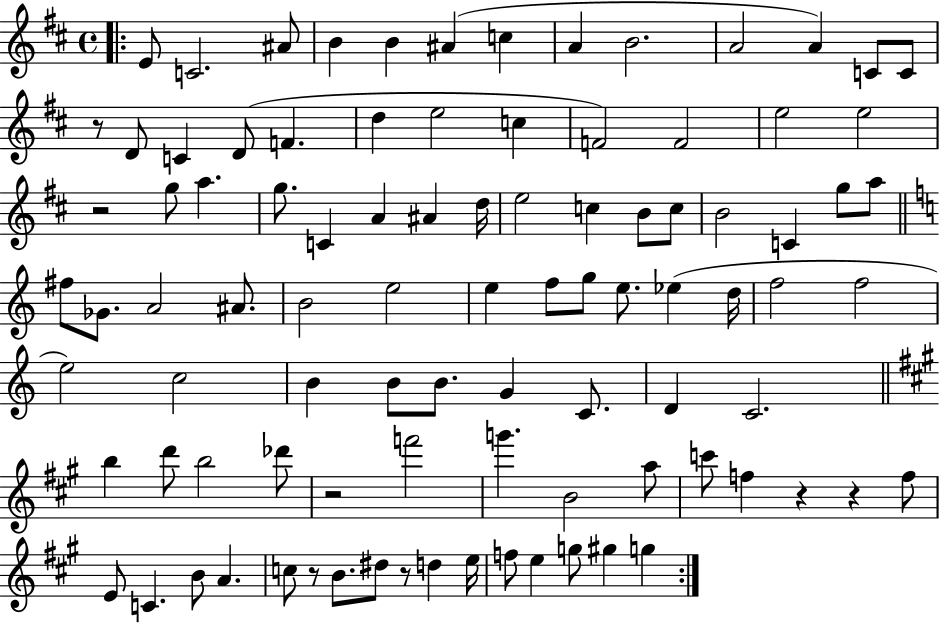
E4/e C4/h. A#4/e B4/q B4/q A#4/q C5/q A4/q B4/h. A4/h A4/q C4/e C4/e R/e D4/e C4/q D4/e F4/q. D5/q E5/h C5/q F4/h F4/h E5/h E5/h R/h G5/e A5/q. G5/e. C4/q A4/q A#4/q D5/s E5/h C5/q B4/e C5/e B4/h C4/q G5/e A5/e F#5/e Gb4/e. A4/h A#4/e. B4/h E5/h E5/q F5/e G5/e E5/e. Eb5/q D5/s F5/h F5/h E5/h C5/h B4/q B4/e B4/e. G4/q C4/e. D4/q C4/h. B5/q D6/e B5/h Db6/e R/h F6/h G6/q. B4/h A5/e C6/e F5/q R/q R/q F5/e E4/e C4/q. B4/e A4/q. C5/e R/e B4/e. D#5/e R/e D5/q E5/s F5/e E5/q G5/e G#5/q G5/q